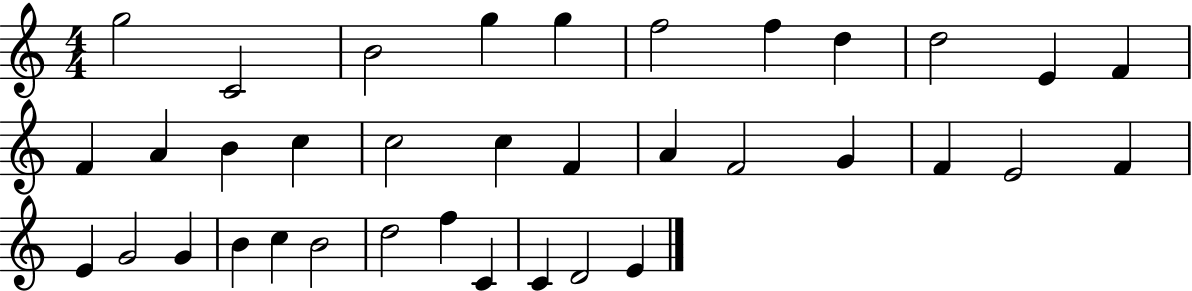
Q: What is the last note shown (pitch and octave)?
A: E4